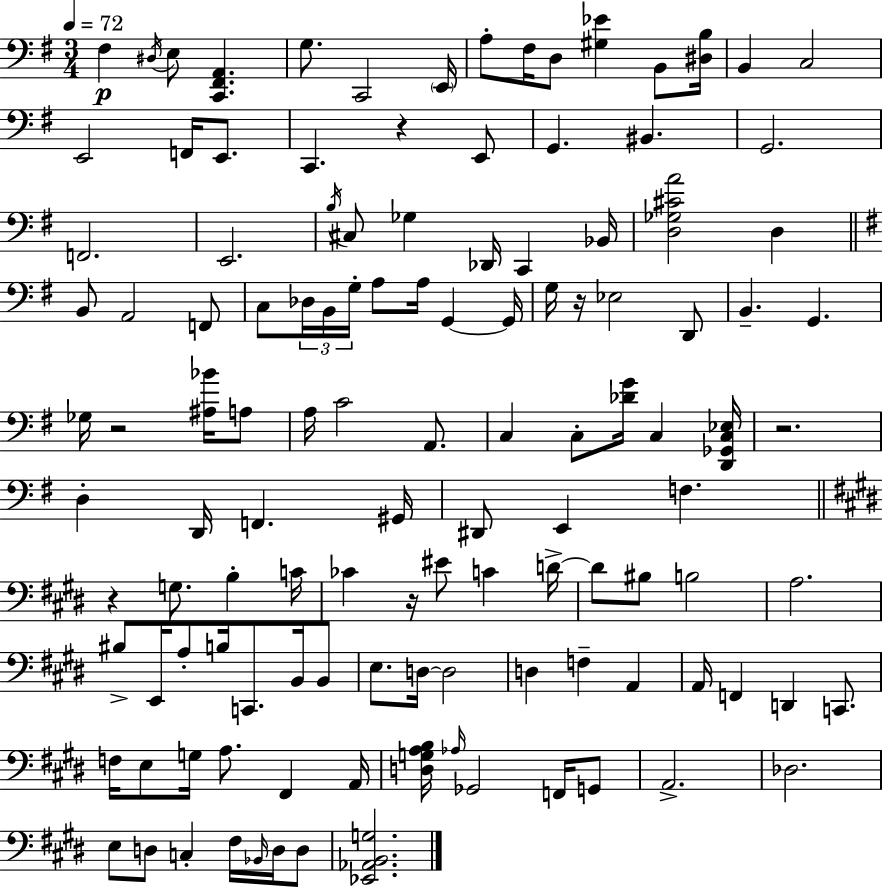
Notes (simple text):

F#3/q {D#3/s} E3/e [C2,F#2,A2]/q. G3/e. C2/h E2/s A3/e F#3/s D3/e [G#3,Eb4]/q B2/e [D#3,B3]/s B2/q C3/h E2/h F2/s E2/e. C2/q. R/q E2/e G2/q. B#2/q. G2/h. F2/h. E2/h. {B3/s} C#3/e Gb3/q Db2/s C2/q Bb2/s [D3,Gb3,C#4,A4]/h D3/q B2/e A2/h F2/e C3/e 3(Db3/s B2/s G3/s) A3/e A3/s G2/q G2/s G3/s R/s Eb3/h D2/e B2/q. G2/q. Gb3/s R/h [A#3,Bb4]/s A3/e A3/s C4/h A2/e. C3/q C3/e [Db4,G4]/s C3/q [D2,Gb2,C3,Eb3]/s R/h. D3/q D2/s F2/q. G#2/s D#2/e E2/q F3/q. R/q G3/e. B3/q C4/s Cb4/q R/s E#4/e C4/q D4/s D4/e B#3/e B3/h A3/h. B#3/e E2/s A3/e B3/s C2/e. B2/s B2/e E3/e. D3/s D3/h D3/q F3/q A2/q A2/s F2/q D2/q C2/e. F3/s E3/e G3/s A3/e. F#2/q A2/s [D3,G3,A3,B3]/s {Ab3/s} Gb2/h F2/s G2/e A2/h. Db3/h. E3/e D3/e C3/q F#3/s {Bb2/s} D3/s D3/e [Eb2,Ab2,B2,G3]/h.